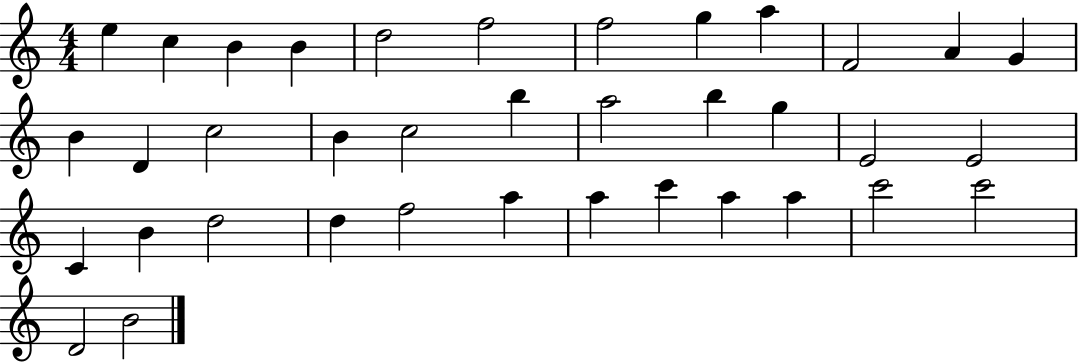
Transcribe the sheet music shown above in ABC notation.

X:1
T:
M:4/4
L:1/8
K:C
e2 c2 B2 B2 | d4 f4 | f4 g2 a2 | F4 A2 G2 |
B2 D2 c4 | B2 c4 b2 | a4 b2 g2 | E4 E4 |
C2 B2 d4 | d2 f4 a2 | a2 c'2 a2 a2 | c'4 c'4 |
D4 B4 |]